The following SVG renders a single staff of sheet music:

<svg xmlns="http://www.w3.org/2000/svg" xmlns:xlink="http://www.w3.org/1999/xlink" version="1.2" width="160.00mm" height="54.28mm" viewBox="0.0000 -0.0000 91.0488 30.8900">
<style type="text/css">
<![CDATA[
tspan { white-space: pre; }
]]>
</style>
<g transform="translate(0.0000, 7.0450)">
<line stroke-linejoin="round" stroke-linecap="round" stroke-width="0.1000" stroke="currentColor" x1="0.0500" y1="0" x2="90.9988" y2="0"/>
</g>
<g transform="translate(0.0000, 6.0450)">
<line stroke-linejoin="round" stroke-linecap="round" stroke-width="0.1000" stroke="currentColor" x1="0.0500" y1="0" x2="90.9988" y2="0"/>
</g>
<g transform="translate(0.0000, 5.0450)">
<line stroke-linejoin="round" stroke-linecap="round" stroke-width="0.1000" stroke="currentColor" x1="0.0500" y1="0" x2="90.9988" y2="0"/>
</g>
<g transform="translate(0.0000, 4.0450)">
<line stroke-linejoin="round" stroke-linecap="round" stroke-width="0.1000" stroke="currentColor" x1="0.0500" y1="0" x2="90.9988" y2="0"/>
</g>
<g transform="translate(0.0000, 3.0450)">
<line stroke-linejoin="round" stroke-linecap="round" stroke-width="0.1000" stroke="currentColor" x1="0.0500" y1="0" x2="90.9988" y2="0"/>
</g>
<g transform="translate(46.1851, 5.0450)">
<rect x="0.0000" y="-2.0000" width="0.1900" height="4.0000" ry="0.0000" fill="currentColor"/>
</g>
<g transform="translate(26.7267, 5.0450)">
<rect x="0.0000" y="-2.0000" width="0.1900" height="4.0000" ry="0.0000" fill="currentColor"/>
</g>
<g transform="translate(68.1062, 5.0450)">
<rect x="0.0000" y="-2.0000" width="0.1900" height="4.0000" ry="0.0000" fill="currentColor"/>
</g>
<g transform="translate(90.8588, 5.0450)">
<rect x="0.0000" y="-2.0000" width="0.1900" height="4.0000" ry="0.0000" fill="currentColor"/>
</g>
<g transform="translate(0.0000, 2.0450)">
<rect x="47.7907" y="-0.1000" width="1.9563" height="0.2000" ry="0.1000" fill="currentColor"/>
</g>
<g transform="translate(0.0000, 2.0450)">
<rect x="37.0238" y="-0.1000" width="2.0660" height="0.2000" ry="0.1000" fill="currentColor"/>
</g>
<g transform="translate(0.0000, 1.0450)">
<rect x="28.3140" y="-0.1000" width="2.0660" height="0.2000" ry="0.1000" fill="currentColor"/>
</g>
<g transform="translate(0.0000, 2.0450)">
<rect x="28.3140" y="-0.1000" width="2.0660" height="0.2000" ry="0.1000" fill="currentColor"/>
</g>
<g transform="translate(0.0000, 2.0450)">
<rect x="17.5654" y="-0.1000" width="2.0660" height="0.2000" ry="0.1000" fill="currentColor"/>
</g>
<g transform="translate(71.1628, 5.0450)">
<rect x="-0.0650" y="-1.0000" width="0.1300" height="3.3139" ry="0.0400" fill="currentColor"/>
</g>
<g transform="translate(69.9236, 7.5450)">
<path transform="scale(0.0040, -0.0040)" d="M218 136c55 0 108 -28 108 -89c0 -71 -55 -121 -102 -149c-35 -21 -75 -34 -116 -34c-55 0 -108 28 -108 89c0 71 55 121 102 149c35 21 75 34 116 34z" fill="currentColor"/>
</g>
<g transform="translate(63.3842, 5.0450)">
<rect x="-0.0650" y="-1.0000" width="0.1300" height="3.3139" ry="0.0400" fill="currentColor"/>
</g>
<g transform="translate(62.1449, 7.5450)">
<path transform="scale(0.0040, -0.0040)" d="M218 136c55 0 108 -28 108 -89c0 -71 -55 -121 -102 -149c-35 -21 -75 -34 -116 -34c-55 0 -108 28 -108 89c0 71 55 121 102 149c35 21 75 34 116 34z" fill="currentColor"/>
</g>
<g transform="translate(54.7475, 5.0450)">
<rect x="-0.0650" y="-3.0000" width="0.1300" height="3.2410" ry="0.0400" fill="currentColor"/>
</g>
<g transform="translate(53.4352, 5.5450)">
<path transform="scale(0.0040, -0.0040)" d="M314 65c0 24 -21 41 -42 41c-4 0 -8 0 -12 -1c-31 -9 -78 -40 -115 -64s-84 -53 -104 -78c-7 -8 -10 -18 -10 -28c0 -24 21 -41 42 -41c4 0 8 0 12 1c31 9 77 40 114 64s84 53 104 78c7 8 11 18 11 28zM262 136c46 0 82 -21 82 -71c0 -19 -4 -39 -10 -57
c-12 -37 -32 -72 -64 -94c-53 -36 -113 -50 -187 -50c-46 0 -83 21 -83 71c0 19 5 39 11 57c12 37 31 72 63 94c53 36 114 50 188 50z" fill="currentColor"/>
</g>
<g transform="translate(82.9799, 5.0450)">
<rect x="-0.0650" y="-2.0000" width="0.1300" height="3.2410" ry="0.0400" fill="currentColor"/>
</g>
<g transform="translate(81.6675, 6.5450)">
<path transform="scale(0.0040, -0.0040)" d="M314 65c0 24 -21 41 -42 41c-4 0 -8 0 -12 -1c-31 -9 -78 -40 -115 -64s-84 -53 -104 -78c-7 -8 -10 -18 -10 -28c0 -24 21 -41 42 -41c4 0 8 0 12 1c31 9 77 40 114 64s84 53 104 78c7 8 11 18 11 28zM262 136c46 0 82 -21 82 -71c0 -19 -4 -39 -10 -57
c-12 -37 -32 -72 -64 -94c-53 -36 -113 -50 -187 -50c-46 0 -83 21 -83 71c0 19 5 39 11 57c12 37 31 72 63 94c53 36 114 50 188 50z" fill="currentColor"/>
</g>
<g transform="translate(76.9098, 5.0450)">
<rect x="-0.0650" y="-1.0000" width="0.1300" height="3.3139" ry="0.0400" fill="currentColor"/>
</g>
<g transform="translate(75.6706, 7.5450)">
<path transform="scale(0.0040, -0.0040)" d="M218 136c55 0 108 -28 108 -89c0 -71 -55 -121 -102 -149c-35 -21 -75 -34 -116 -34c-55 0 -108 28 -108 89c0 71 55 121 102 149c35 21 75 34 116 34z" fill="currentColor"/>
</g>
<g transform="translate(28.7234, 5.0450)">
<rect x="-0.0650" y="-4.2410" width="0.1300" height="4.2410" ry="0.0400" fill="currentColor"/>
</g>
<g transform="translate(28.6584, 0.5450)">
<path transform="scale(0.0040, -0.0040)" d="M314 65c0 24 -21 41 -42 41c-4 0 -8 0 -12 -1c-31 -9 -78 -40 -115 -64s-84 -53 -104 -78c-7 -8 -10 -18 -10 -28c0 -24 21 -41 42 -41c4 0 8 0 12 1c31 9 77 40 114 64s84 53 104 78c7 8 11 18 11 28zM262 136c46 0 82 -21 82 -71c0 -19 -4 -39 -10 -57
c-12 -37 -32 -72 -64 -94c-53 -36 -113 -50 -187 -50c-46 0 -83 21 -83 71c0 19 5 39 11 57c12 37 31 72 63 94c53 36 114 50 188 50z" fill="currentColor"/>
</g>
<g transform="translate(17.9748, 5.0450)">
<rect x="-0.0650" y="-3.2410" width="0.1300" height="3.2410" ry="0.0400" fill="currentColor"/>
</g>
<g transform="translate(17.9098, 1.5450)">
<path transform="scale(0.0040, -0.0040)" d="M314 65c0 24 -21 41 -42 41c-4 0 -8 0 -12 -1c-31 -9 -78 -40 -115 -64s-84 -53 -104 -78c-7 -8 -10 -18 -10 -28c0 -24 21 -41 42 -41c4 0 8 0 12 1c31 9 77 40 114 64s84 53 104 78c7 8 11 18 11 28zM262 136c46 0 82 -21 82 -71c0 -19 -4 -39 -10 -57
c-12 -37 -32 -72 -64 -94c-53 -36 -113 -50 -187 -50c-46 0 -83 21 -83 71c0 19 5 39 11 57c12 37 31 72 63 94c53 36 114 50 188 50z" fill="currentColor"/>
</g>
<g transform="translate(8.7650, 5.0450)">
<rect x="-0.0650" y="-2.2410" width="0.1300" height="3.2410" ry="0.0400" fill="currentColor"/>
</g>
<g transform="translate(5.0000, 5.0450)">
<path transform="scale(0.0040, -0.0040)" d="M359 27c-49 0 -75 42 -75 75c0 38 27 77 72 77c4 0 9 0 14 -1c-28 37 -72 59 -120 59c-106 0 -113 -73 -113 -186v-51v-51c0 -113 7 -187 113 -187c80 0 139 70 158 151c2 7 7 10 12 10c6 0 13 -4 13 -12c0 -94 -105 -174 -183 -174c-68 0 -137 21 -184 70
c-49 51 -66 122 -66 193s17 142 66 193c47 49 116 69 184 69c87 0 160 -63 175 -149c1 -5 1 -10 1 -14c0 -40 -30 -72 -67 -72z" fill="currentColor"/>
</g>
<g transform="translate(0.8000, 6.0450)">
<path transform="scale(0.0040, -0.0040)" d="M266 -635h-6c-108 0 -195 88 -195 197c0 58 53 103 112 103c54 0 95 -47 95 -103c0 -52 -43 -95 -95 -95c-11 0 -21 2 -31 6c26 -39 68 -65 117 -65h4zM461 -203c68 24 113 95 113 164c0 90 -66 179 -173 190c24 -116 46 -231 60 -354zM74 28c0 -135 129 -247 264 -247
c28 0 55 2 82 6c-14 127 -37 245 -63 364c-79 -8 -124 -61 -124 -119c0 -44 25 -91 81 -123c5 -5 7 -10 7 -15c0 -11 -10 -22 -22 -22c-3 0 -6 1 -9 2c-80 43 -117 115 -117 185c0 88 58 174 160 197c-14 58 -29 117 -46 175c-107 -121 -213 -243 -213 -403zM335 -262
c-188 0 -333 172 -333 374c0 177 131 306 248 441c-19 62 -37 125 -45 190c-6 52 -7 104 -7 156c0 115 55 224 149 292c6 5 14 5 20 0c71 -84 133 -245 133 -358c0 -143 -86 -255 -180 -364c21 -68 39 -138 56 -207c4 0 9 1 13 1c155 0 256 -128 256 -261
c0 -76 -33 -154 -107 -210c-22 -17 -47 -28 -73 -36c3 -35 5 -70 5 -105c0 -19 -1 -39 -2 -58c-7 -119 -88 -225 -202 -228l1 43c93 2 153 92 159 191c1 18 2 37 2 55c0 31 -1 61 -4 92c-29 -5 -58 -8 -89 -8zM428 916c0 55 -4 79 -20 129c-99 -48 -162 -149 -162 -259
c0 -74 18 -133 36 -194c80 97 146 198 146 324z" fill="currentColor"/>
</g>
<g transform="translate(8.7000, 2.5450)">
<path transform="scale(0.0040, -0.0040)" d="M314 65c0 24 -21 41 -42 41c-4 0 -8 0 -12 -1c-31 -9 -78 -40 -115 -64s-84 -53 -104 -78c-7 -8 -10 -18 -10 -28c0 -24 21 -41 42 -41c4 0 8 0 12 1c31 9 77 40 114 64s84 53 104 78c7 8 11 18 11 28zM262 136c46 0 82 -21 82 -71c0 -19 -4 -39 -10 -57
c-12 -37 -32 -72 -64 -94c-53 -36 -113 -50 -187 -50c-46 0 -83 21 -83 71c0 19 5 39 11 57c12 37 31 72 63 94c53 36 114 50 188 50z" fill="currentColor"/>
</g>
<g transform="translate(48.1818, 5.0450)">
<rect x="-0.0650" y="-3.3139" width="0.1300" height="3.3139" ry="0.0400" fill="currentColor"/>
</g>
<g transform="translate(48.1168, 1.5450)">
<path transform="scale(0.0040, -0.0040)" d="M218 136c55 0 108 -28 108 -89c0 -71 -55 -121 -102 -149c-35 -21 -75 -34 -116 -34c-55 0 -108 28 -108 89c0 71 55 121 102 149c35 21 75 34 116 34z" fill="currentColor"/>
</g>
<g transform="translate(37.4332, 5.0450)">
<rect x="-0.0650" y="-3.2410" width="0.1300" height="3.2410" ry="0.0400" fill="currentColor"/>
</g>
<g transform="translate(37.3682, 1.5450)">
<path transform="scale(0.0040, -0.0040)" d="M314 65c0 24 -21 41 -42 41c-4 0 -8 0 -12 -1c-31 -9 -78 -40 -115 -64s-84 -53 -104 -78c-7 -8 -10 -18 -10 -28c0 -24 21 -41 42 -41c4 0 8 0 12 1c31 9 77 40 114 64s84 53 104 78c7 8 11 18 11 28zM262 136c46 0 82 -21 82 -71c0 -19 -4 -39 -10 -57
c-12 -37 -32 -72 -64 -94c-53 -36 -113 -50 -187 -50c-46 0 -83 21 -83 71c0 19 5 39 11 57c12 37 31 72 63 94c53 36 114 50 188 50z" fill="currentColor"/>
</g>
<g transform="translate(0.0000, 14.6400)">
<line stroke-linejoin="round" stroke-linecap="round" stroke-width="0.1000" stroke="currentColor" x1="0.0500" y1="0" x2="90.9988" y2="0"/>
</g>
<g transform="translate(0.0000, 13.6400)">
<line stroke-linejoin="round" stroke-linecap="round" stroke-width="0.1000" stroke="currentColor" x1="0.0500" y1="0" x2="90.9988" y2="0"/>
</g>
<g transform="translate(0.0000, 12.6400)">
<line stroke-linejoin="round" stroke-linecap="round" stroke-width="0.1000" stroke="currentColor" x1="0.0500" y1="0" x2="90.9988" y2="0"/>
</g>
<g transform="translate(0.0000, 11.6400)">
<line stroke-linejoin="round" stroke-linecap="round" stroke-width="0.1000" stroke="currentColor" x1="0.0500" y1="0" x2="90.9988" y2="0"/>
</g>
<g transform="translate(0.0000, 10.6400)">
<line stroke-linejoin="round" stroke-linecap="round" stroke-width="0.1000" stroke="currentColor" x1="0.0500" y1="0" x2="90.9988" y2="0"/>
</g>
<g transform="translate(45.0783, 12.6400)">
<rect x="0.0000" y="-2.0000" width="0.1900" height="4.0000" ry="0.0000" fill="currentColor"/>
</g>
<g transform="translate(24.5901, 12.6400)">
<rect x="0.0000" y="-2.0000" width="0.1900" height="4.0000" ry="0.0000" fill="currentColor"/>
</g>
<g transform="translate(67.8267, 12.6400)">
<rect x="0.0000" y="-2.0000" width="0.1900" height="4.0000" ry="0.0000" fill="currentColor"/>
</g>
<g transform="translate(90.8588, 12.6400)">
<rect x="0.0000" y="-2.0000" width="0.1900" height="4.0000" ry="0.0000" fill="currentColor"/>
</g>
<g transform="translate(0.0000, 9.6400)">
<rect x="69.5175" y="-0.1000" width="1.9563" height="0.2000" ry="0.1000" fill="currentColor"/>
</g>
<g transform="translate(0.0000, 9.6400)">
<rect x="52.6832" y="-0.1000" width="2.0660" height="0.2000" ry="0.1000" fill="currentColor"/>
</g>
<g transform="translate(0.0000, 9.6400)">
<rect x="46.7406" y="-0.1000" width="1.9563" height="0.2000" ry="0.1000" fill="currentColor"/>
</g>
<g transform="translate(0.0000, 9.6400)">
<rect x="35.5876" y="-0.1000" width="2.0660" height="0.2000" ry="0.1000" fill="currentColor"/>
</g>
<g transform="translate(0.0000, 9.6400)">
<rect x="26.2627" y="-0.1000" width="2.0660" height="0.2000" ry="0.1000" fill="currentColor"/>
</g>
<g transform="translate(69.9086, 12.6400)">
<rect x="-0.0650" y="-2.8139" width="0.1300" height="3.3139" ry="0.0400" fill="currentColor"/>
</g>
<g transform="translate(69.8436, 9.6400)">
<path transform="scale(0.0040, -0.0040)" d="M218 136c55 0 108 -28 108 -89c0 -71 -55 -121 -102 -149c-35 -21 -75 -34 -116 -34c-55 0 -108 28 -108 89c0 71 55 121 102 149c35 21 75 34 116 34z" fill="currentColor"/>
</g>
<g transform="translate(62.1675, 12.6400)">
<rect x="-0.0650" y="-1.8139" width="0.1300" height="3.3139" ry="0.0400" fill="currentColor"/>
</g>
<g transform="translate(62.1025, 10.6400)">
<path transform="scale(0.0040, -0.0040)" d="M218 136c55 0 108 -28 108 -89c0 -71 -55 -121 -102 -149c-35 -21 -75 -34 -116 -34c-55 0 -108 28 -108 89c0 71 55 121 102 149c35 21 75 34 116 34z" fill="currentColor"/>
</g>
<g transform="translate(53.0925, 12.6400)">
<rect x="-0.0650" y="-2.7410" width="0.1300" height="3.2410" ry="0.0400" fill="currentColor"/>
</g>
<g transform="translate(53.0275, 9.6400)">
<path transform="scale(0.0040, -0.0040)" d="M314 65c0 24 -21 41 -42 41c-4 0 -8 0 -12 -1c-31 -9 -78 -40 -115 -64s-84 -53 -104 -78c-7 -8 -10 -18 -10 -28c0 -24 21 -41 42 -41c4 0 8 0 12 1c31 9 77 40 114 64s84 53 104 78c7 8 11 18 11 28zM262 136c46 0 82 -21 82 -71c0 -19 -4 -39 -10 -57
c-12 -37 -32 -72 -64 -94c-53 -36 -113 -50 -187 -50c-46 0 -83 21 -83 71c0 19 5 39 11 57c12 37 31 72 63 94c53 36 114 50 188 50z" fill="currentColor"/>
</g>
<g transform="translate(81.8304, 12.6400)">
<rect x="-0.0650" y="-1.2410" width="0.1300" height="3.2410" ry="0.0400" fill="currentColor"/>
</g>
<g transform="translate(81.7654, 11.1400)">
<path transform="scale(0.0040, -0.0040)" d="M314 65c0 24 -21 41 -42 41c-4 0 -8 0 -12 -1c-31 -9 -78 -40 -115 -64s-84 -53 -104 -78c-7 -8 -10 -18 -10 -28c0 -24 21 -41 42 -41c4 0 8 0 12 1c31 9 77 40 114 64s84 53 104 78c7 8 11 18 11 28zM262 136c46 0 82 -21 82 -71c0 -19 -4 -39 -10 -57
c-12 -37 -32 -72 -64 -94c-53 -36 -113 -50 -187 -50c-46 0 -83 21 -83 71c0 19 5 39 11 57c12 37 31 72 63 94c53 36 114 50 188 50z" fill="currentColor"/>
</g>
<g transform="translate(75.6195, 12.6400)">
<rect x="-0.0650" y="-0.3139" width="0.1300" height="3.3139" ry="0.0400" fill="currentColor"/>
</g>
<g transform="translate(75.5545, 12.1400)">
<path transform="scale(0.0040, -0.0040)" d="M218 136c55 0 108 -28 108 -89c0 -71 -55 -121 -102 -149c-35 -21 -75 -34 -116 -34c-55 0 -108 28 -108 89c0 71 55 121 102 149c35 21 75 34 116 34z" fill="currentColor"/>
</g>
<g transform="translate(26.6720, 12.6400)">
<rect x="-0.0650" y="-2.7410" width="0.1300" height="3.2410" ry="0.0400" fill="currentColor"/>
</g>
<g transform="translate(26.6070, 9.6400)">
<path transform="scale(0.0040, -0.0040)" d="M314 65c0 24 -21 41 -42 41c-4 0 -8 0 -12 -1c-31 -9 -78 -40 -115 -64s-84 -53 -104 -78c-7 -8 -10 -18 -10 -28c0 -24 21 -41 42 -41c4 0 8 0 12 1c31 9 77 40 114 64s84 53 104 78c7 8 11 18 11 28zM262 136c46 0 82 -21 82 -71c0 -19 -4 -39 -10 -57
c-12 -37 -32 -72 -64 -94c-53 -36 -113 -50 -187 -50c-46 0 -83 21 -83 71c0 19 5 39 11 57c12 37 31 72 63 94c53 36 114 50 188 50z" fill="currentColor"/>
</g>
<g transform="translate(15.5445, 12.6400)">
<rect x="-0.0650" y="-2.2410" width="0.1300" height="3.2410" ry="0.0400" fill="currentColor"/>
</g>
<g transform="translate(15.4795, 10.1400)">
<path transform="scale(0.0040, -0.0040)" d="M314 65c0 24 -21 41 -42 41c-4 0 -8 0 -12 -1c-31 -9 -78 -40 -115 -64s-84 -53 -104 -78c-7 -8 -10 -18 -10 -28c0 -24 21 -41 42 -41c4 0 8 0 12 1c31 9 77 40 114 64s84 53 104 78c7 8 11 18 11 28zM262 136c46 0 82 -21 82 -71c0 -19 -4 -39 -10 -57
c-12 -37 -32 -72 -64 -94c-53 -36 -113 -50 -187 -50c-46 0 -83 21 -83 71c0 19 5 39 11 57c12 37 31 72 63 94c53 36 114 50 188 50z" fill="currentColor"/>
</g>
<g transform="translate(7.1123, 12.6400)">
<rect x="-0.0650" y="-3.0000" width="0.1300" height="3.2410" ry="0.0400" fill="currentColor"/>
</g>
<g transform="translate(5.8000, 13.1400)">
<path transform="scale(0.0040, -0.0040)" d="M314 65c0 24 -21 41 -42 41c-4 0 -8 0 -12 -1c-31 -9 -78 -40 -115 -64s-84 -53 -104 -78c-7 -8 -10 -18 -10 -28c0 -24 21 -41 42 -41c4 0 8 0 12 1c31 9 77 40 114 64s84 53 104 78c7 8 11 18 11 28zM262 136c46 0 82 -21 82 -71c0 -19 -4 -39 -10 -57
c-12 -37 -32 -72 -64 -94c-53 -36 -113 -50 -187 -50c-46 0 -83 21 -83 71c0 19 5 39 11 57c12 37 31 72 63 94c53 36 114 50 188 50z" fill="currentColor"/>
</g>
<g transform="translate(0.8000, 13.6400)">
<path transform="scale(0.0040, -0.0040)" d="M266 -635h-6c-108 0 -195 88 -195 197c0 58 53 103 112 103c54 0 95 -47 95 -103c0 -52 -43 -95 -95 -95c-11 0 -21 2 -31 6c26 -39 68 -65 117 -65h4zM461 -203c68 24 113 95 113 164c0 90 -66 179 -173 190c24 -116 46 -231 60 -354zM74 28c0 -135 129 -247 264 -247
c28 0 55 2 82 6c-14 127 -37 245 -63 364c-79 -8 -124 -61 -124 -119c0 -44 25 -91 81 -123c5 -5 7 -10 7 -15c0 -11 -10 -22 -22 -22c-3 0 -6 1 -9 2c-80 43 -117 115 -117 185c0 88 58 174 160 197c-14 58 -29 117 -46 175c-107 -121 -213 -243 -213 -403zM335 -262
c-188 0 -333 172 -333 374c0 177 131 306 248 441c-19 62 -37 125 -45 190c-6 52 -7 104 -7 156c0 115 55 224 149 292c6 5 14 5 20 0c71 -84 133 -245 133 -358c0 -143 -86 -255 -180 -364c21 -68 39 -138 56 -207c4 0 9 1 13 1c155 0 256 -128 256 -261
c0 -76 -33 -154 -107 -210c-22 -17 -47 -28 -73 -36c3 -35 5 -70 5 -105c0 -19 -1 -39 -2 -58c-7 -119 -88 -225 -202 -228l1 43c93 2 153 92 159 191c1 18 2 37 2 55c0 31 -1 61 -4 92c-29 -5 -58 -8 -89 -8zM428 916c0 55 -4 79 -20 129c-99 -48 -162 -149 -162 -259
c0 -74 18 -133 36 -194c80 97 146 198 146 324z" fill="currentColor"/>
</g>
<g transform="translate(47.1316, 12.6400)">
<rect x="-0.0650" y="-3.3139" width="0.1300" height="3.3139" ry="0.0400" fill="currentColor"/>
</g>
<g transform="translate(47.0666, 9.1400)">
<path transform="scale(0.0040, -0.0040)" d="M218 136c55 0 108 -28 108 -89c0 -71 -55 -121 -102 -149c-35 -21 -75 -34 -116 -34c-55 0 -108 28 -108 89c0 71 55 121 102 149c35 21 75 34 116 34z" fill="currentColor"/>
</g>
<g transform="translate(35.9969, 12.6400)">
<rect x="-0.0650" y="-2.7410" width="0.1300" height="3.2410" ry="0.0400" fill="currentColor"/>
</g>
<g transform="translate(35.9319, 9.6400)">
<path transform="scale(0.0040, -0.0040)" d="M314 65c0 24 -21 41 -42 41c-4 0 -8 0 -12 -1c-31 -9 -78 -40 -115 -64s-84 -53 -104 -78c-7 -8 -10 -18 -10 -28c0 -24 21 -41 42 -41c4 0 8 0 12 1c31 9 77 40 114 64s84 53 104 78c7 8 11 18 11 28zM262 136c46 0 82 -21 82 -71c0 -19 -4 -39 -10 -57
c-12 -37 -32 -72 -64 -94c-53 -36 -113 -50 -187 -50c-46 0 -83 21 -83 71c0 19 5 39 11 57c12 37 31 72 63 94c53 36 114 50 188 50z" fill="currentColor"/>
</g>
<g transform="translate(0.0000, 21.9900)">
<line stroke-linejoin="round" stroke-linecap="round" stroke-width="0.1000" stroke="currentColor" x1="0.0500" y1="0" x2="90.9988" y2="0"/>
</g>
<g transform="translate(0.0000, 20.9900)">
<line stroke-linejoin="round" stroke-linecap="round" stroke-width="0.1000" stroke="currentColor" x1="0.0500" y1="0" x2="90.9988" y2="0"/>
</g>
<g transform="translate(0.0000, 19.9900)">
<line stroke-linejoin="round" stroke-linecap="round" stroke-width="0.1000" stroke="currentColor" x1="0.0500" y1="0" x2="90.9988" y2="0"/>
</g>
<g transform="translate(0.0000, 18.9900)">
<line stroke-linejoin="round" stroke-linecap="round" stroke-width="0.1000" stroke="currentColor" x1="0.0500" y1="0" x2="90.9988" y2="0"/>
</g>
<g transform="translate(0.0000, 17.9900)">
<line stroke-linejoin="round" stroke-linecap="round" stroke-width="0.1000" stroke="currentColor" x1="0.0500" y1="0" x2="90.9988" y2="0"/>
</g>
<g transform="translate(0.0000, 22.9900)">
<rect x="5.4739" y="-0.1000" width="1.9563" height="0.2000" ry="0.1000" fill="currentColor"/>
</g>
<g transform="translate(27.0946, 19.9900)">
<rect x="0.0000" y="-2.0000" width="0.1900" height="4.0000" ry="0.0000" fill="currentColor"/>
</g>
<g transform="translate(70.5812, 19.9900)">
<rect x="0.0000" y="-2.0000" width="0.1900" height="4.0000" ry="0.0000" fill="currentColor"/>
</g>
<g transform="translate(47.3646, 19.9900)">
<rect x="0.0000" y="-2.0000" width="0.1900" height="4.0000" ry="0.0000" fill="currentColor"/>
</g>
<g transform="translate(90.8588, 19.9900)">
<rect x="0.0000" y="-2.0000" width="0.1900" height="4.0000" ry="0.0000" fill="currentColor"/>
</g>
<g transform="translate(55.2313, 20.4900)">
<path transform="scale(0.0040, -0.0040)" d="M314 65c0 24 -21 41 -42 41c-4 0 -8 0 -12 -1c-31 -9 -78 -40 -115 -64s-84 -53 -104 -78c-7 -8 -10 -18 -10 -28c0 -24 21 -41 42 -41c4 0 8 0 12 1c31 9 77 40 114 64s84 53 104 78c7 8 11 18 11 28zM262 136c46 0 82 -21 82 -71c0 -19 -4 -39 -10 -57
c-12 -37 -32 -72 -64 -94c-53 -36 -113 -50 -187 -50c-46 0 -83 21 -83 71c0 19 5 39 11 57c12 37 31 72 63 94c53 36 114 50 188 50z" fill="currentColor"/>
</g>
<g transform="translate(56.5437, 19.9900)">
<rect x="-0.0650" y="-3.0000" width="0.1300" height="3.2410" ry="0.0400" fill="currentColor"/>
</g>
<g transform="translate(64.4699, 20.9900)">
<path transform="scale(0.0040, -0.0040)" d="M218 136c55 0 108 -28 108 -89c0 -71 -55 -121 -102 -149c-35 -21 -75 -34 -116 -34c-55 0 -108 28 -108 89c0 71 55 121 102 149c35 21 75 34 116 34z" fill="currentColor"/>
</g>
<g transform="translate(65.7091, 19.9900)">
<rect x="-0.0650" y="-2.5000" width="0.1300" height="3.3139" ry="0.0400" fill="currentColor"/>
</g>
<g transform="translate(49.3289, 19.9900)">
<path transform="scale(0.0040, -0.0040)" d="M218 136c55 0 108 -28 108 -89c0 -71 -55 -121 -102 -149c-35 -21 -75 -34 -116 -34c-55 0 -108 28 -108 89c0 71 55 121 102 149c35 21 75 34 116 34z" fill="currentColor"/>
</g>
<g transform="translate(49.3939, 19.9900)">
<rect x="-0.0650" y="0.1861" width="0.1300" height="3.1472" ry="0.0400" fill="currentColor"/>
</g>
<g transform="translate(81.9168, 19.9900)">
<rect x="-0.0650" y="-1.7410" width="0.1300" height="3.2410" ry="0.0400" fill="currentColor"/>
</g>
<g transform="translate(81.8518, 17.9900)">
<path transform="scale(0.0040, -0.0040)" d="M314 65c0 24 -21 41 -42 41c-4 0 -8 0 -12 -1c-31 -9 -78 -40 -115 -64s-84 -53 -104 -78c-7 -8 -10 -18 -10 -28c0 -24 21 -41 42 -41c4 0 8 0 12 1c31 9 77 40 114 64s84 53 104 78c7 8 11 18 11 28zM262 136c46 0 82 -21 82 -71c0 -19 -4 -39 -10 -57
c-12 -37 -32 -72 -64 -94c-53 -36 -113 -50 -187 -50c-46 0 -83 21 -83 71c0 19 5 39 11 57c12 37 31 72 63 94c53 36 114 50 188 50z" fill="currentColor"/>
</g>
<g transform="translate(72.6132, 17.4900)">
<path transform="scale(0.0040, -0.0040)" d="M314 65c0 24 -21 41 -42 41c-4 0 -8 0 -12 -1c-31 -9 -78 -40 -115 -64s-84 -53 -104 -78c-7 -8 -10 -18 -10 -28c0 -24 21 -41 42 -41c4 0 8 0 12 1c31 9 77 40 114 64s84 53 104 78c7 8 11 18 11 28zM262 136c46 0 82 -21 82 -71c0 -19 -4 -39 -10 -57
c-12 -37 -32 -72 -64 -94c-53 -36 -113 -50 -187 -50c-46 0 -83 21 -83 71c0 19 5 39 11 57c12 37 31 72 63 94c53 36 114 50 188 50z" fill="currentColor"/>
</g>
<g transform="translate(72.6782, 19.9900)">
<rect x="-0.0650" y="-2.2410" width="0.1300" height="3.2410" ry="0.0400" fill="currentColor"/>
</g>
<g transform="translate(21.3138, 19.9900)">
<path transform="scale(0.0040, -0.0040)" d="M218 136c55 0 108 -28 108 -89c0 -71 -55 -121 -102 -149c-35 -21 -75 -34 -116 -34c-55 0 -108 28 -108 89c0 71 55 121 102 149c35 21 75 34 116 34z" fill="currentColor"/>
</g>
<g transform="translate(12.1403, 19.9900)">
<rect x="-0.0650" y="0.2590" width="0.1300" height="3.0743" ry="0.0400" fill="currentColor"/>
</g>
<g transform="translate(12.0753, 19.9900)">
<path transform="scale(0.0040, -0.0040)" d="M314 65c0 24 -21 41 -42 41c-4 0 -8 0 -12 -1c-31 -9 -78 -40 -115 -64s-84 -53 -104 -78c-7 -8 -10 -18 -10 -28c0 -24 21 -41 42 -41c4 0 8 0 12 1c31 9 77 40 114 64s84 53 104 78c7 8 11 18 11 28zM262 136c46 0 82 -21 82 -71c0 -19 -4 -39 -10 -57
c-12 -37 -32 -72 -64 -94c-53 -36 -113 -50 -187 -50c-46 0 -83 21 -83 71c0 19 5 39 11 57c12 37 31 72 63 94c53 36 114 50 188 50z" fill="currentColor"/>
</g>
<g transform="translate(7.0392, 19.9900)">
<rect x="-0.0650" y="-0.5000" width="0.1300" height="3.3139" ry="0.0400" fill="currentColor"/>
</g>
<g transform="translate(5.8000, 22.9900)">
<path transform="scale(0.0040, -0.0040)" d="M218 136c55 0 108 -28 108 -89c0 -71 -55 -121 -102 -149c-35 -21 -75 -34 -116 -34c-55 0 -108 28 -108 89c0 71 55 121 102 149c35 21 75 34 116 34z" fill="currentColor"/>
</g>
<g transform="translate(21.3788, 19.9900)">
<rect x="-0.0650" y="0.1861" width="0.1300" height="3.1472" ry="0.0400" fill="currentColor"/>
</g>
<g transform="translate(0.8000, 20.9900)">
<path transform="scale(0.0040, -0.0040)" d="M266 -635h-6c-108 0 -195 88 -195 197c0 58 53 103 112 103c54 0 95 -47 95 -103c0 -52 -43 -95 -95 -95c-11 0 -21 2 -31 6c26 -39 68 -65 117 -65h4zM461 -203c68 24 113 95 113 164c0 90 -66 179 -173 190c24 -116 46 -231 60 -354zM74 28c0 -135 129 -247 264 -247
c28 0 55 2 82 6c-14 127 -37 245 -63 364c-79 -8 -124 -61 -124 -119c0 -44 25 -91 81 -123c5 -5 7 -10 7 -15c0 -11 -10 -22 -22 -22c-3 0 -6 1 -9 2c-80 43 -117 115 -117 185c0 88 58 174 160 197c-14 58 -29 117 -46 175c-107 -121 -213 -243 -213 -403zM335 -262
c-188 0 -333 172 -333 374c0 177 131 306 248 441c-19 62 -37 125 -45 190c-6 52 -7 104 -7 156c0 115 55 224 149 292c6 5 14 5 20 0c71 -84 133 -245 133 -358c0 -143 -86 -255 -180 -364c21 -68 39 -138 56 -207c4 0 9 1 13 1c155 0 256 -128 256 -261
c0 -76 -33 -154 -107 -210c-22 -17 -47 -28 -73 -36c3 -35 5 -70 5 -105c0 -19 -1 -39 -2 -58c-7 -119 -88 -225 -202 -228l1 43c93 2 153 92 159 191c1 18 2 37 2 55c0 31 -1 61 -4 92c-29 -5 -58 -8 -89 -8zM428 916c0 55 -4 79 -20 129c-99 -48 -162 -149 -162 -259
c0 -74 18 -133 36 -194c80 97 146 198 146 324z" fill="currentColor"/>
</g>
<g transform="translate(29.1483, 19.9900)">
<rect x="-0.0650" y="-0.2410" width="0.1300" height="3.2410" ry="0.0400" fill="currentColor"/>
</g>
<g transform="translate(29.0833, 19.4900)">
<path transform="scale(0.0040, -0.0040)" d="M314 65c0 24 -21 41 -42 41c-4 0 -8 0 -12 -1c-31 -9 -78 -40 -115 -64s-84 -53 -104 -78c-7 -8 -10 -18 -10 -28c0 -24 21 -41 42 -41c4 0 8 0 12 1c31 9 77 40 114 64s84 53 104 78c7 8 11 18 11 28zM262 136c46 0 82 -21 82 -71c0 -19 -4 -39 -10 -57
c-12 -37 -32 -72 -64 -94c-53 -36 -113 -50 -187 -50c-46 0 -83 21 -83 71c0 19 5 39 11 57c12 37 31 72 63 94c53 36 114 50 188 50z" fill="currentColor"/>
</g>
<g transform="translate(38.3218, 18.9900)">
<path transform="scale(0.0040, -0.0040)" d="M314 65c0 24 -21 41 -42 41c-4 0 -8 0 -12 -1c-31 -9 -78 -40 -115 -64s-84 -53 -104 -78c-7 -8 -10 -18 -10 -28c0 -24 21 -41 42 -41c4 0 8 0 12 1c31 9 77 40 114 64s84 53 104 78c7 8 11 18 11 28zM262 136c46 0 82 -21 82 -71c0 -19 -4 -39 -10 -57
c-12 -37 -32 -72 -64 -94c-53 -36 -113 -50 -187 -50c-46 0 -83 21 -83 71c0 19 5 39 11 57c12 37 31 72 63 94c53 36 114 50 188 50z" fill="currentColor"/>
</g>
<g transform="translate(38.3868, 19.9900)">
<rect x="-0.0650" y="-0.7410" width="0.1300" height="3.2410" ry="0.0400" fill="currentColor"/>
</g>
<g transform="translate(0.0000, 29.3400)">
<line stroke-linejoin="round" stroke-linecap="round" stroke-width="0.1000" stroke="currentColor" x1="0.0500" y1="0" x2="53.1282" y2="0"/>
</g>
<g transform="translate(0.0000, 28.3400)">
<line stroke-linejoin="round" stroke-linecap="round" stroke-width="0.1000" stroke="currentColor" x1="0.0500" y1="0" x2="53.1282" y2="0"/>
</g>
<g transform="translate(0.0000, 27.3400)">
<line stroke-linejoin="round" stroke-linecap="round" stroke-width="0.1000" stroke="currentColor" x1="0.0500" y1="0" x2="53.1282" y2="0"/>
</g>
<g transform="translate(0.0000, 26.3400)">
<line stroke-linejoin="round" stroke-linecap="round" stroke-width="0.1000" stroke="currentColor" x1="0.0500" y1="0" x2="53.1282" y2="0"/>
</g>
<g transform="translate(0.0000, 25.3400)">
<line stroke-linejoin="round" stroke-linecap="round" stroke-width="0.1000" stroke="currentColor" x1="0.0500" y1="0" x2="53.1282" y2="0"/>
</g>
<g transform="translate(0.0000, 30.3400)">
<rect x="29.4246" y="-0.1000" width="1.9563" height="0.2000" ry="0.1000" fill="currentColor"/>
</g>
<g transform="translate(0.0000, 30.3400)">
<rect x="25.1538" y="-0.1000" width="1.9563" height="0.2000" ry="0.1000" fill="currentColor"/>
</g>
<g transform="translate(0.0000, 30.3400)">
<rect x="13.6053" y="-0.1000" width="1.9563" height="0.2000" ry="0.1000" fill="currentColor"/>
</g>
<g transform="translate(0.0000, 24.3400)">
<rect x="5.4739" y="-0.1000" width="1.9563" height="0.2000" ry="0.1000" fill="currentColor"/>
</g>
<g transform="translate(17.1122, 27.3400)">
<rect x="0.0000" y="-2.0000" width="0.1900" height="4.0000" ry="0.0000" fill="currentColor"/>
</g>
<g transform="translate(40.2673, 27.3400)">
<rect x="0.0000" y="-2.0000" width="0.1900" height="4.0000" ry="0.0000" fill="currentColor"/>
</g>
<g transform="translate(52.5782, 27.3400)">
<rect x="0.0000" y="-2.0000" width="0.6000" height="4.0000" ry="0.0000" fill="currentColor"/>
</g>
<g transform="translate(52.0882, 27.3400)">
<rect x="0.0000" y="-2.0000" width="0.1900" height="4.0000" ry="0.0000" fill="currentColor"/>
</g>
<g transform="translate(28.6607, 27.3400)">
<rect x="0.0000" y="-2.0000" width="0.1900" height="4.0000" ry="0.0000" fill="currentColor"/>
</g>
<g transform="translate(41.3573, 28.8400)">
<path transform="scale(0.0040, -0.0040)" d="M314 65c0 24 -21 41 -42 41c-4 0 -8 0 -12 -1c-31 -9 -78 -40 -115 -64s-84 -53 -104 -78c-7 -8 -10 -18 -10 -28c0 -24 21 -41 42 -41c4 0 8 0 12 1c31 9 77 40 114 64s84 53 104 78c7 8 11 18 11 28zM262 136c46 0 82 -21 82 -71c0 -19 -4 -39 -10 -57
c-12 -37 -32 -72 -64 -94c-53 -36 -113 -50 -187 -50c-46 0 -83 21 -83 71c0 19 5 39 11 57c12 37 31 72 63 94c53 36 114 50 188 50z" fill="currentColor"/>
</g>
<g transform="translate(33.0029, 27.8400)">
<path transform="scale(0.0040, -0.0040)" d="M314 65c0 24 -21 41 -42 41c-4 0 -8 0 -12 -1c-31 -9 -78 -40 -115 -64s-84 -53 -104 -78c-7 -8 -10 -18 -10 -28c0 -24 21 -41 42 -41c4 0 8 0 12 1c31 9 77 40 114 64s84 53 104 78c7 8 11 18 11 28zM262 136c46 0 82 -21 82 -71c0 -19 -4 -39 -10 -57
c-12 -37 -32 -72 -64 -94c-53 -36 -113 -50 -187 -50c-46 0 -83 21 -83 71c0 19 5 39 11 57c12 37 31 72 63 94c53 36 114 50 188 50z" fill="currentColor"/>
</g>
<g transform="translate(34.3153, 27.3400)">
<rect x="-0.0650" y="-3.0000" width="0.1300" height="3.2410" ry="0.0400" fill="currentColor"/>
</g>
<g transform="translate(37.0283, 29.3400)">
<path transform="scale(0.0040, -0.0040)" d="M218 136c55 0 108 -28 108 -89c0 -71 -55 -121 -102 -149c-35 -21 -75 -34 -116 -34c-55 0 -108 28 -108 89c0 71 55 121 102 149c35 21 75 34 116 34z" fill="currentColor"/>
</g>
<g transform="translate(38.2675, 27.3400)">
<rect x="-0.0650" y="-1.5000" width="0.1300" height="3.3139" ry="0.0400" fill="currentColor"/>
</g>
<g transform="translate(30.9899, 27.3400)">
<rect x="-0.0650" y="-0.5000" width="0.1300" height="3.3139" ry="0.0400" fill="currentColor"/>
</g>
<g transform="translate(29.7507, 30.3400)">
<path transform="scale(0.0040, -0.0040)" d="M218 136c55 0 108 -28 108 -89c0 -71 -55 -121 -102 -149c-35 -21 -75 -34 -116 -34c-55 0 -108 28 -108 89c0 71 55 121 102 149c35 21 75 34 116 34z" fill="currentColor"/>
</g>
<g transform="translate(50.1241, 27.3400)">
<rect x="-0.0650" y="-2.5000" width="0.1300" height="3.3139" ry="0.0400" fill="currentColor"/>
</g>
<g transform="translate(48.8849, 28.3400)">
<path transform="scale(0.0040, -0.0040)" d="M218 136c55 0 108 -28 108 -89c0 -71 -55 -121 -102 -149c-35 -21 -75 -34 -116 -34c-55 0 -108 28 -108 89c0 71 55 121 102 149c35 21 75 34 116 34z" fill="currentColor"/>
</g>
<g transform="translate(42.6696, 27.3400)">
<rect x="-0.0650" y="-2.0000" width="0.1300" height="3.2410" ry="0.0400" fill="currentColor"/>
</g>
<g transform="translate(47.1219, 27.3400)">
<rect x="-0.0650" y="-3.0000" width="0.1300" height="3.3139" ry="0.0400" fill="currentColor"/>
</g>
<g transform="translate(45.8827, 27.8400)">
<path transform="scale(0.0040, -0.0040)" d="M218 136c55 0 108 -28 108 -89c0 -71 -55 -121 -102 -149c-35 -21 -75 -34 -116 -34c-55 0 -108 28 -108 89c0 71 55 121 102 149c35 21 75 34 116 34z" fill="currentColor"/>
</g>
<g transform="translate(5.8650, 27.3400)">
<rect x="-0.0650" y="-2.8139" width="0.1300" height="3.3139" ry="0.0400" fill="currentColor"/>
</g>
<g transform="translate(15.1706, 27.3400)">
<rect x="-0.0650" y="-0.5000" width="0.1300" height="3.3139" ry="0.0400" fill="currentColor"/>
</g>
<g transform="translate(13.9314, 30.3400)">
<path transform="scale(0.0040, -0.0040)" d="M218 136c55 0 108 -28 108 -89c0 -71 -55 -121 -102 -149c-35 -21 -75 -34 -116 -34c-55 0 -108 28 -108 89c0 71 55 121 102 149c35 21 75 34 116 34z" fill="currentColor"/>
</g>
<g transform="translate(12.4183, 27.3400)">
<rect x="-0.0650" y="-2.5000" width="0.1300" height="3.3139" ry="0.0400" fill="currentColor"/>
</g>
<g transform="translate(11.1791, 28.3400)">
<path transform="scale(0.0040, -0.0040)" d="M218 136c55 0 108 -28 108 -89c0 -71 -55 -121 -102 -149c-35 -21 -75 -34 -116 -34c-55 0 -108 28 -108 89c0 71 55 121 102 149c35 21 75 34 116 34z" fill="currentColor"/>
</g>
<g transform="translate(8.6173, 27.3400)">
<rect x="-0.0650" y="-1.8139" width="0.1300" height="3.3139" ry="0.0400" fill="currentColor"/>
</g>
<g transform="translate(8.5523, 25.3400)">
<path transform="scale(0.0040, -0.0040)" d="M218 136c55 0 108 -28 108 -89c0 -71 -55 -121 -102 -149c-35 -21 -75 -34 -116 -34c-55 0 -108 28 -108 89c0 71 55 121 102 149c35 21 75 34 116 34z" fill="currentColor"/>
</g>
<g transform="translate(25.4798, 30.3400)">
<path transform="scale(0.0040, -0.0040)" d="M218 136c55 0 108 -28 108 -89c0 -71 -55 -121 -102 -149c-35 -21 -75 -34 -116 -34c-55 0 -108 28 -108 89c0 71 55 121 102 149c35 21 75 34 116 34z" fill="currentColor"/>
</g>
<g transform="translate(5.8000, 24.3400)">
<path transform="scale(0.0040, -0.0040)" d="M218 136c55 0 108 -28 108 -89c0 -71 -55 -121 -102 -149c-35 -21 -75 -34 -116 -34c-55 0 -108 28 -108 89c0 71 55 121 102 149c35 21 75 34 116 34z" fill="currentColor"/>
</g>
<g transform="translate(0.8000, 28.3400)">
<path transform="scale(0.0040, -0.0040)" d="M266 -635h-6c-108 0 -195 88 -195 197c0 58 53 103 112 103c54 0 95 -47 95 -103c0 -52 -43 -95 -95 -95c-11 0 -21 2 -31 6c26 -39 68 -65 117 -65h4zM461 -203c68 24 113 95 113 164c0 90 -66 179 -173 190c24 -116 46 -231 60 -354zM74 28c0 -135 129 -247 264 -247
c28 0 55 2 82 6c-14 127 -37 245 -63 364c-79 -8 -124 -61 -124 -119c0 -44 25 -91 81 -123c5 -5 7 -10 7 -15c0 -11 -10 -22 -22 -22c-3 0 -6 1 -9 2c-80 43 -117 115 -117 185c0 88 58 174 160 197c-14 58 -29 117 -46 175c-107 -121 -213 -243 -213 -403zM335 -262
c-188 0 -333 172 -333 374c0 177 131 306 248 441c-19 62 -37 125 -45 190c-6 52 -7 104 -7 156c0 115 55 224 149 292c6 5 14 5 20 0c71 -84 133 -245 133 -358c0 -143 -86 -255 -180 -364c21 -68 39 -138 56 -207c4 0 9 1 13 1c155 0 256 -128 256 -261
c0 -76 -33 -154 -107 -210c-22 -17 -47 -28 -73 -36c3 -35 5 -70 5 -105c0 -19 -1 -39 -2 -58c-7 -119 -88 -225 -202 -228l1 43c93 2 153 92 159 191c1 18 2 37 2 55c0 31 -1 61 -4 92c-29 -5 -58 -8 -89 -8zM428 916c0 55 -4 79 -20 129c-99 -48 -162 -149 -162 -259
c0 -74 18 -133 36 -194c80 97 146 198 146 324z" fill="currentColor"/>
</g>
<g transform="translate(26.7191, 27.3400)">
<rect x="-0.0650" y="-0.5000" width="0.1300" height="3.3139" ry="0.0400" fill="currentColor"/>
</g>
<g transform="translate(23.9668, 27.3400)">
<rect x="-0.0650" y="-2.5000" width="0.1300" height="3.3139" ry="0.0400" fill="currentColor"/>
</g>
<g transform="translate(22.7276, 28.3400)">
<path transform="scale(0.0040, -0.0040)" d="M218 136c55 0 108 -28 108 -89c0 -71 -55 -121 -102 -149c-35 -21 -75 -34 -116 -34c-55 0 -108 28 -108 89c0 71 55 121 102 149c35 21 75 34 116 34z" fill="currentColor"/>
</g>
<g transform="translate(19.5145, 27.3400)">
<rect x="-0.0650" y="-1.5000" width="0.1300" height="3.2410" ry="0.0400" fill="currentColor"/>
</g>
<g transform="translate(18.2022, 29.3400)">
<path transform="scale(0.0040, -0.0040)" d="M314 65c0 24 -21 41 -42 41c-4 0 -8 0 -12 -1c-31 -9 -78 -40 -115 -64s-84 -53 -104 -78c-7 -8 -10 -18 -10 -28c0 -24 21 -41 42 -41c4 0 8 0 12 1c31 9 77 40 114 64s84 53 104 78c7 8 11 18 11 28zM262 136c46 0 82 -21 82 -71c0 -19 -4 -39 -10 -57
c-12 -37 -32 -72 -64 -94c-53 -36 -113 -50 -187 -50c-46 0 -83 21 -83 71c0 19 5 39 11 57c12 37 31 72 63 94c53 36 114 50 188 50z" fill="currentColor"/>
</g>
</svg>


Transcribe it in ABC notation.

X:1
T:
M:C
L:1/8
K:C
g4 b4 | d'4 b4 | b2 A4 D2 | D2 D2 F4 |
A4 g4 | a4 a4 | b2 a4 f2 | a2 c2 e4 |
C2 B4 B2 | c4 d4 | B2 A4 G2 | g4 f4 |
a2 f2 G2 C2 | E4 G2 C2 | C2 A4 E2 | F4 A2 G2 |]